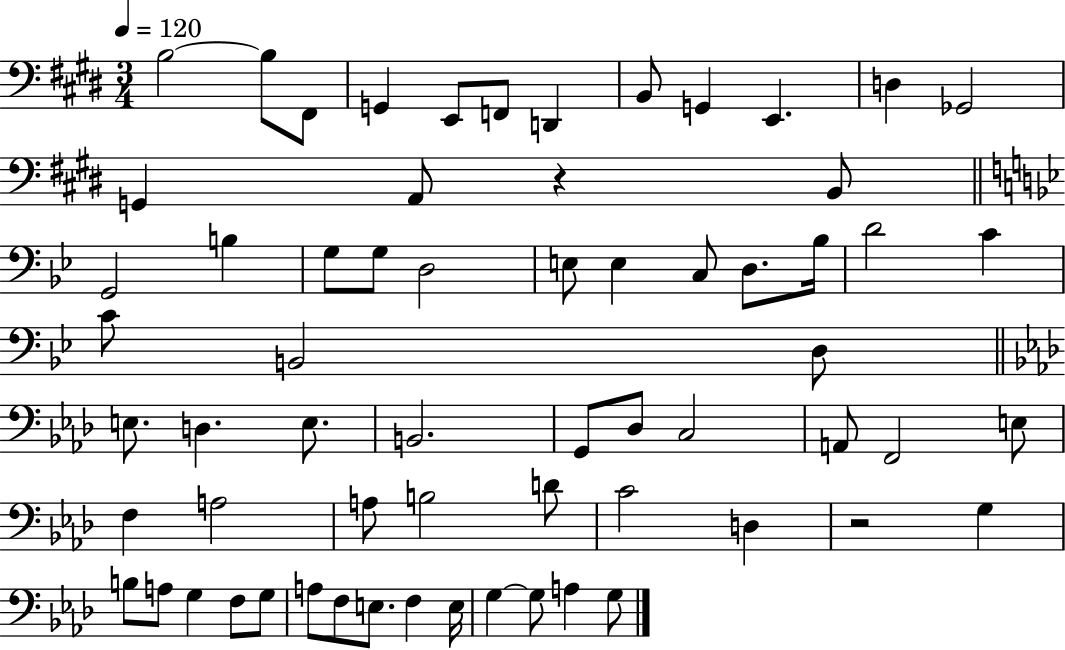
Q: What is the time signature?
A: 3/4